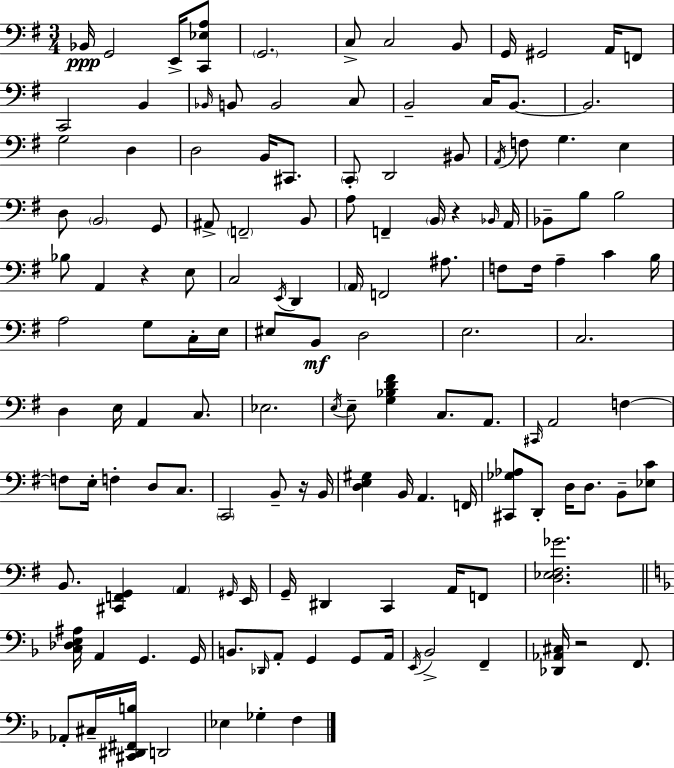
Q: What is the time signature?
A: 3/4